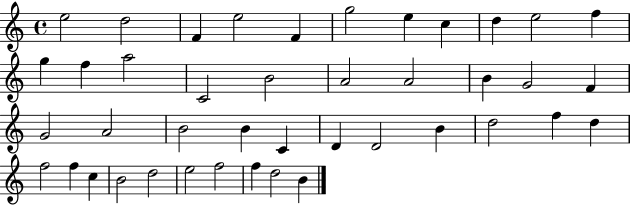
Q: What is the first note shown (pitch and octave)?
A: E5